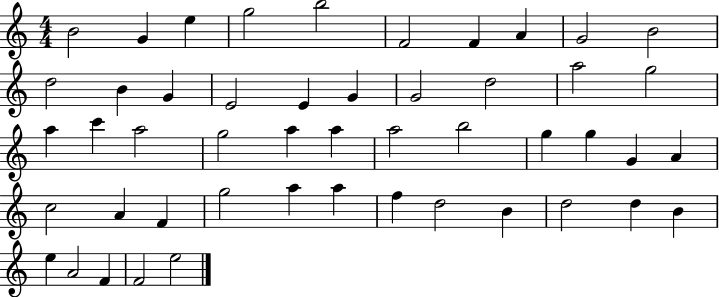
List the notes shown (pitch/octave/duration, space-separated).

B4/h G4/q E5/q G5/h B5/h F4/h F4/q A4/q G4/h B4/h D5/h B4/q G4/q E4/h E4/q G4/q G4/h D5/h A5/h G5/h A5/q C6/q A5/h G5/h A5/q A5/q A5/h B5/h G5/q G5/q G4/q A4/q C5/h A4/q F4/q G5/h A5/q A5/q F5/q D5/h B4/q D5/h D5/q B4/q E5/q A4/h F4/q F4/h E5/h